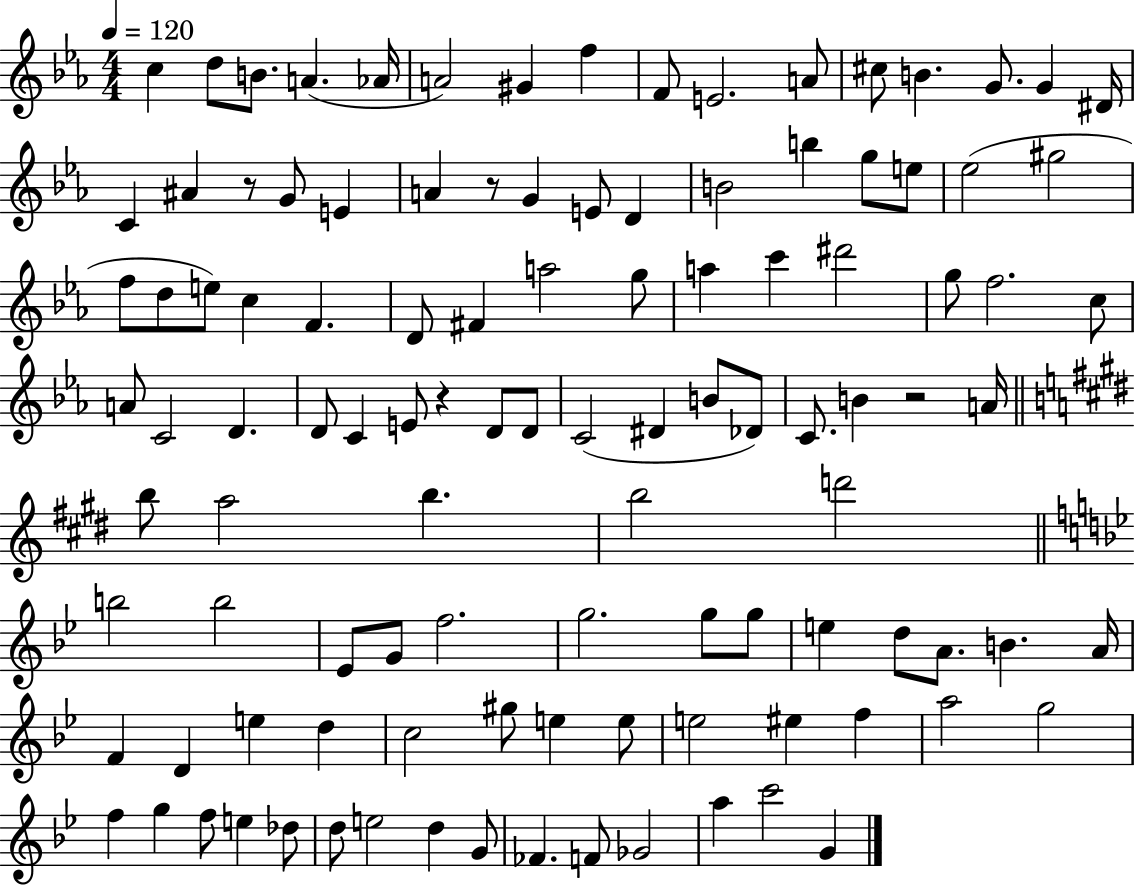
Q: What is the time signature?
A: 4/4